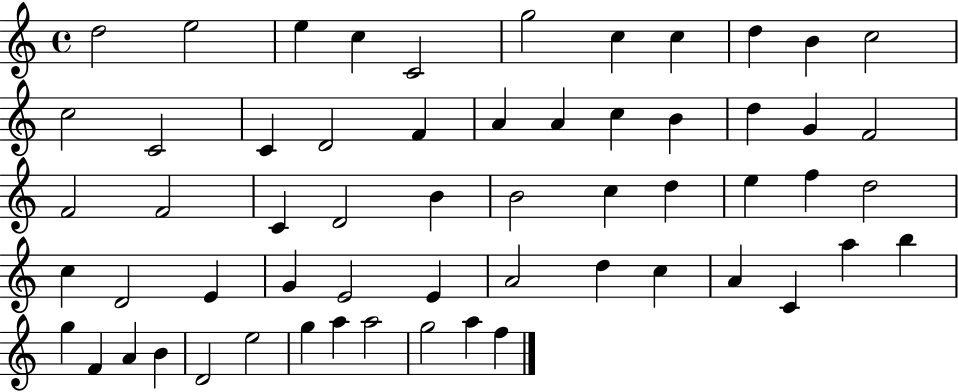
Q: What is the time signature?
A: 4/4